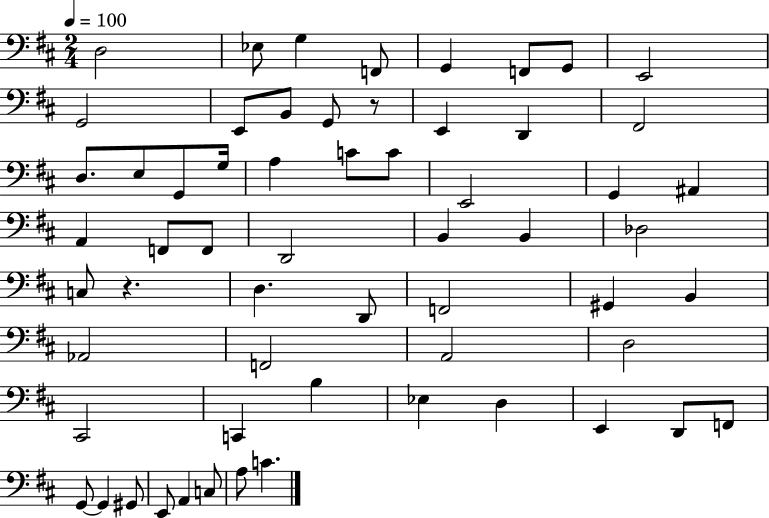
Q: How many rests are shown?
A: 2